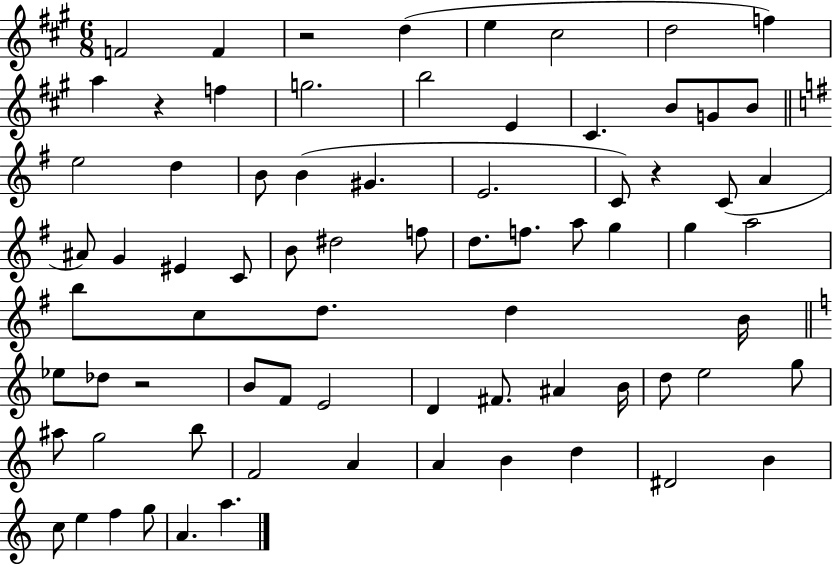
{
  \clef treble
  \numericTimeSignature
  \time 6/8
  \key a \major
  f'2 f'4 | r2 d''4( | e''4 cis''2 | d''2 f''4) | \break a''4 r4 f''4 | g''2. | b''2 e'4 | cis'4. b'8 g'8 b'8 | \break \bar "||" \break \key e \minor e''2 d''4 | b'8 b'4( gis'4. | e'2. | c'8) r4 c'8( a'4 | \break ais'8) g'4 eis'4 c'8 | b'8 dis''2 f''8 | d''8. f''8. a''8 g''4 | g''4 a''2 | \break b''8 c''8 d''8. d''4 b'16 | \bar "||" \break \key a \minor ees''8 des''8 r2 | b'8 f'8 e'2 | d'4 fis'8. ais'4 b'16 | d''8 e''2 g''8 | \break ais''8 g''2 b''8 | f'2 a'4 | a'4 b'4 d''4 | dis'2 b'4 | \break c''8 e''4 f''4 g''8 | a'4. a''4. | \bar "|."
}